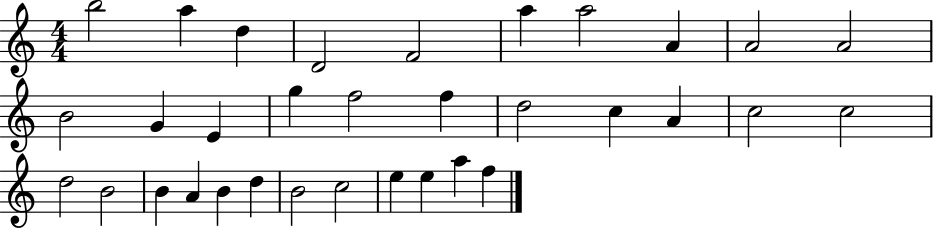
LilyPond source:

{
  \clef treble
  \numericTimeSignature
  \time 4/4
  \key c \major
  b''2 a''4 d''4 | d'2 f'2 | a''4 a''2 a'4 | a'2 a'2 | \break b'2 g'4 e'4 | g''4 f''2 f''4 | d''2 c''4 a'4 | c''2 c''2 | \break d''2 b'2 | b'4 a'4 b'4 d''4 | b'2 c''2 | e''4 e''4 a''4 f''4 | \break \bar "|."
}